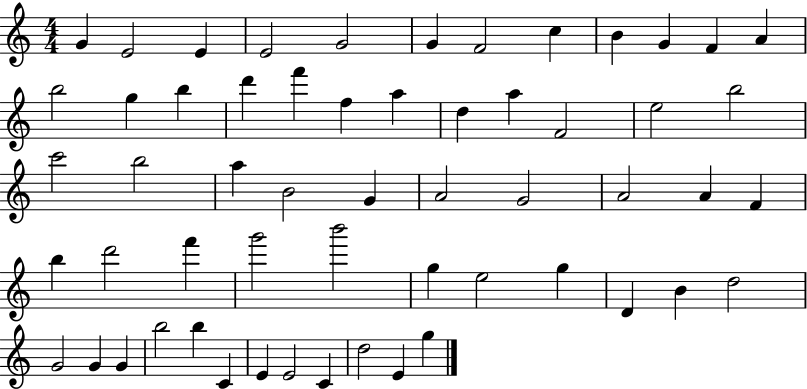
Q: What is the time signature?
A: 4/4